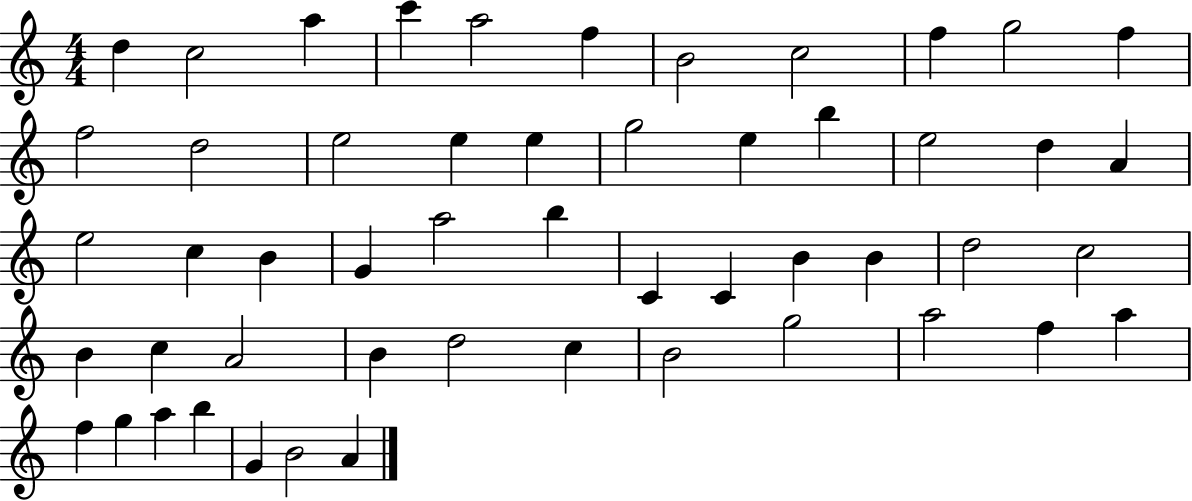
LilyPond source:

{
  \clef treble
  \numericTimeSignature
  \time 4/4
  \key c \major
  d''4 c''2 a''4 | c'''4 a''2 f''4 | b'2 c''2 | f''4 g''2 f''4 | \break f''2 d''2 | e''2 e''4 e''4 | g''2 e''4 b''4 | e''2 d''4 a'4 | \break e''2 c''4 b'4 | g'4 a''2 b''4 | c'4 c'4 b'4 b'4 | d''2 c''2 | \break b'4 c''4 a'2 | b'4 d''2 c''4 | b'2 g''2 | a''2 f''4 a''4 | \break f''4 g''4 a''4 b''4 | g'4 b'2 a'4 | \bar "|."
}